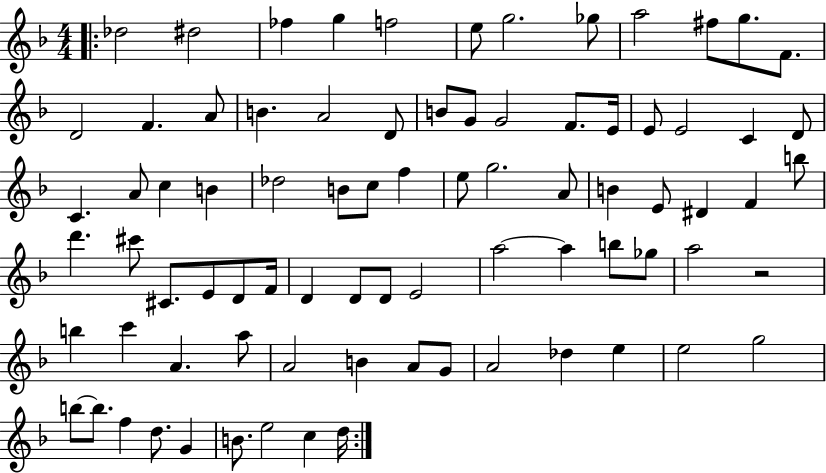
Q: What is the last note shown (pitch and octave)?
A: D5